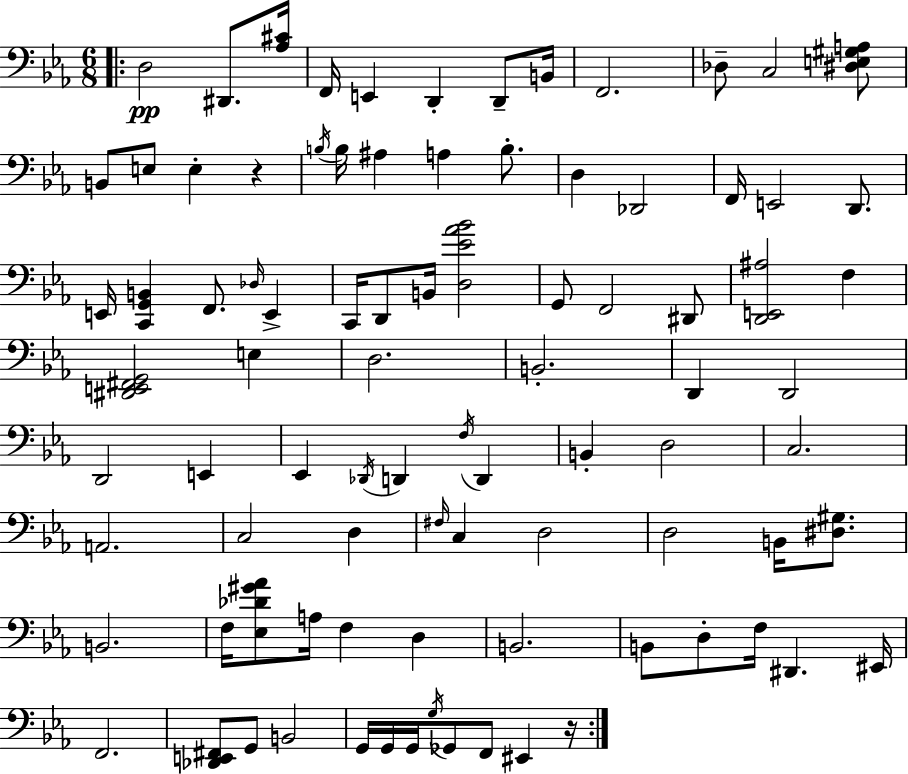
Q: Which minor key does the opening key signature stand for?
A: C minor